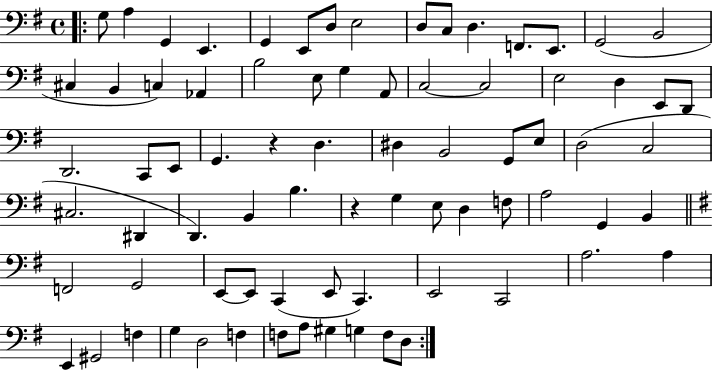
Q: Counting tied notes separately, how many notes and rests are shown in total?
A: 77